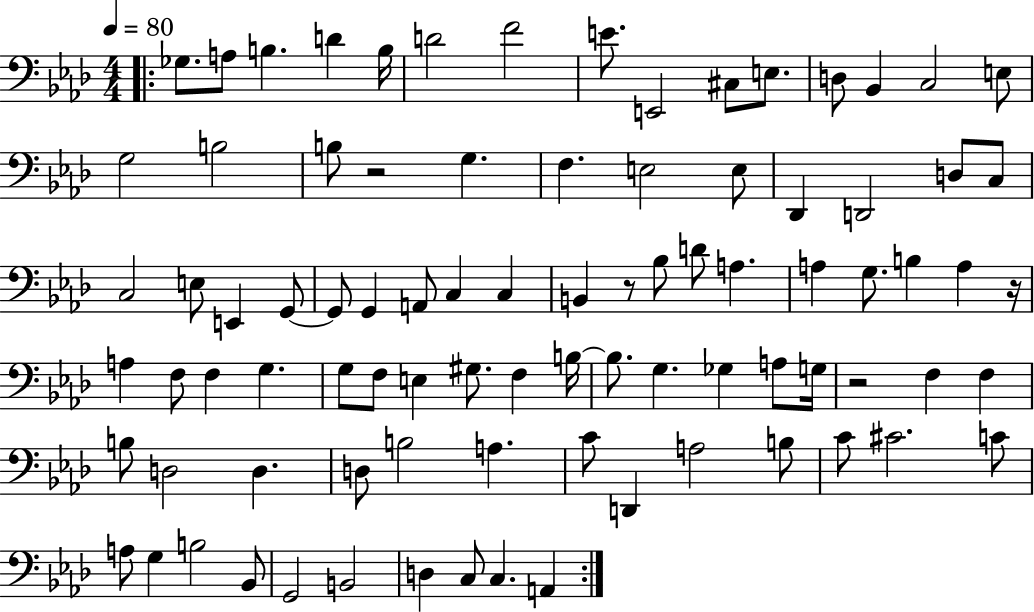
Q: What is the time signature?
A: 4/4